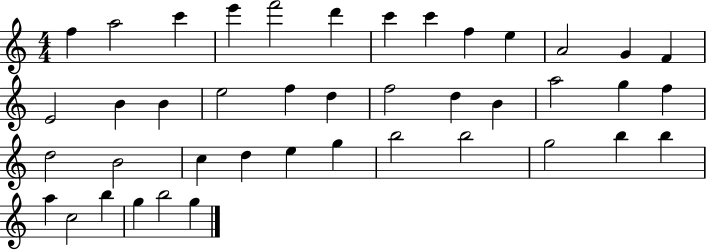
X:1
T:
M:4/4
L:1/8
K:C
f2 a4 c'2 | e'2 f'4 d'2 | c'2 c'2 f2 e2 | A4 G2 F2 |
E4 B2 B2 | e4 f2 d2 | f4 d2 B2 | a4 g2 f2 |
d4 B4 | c2 d2 e2 g2 | b4 b4 | g4 b2 b2 |
a2 c4 b2 | g2 b4 g2 |]